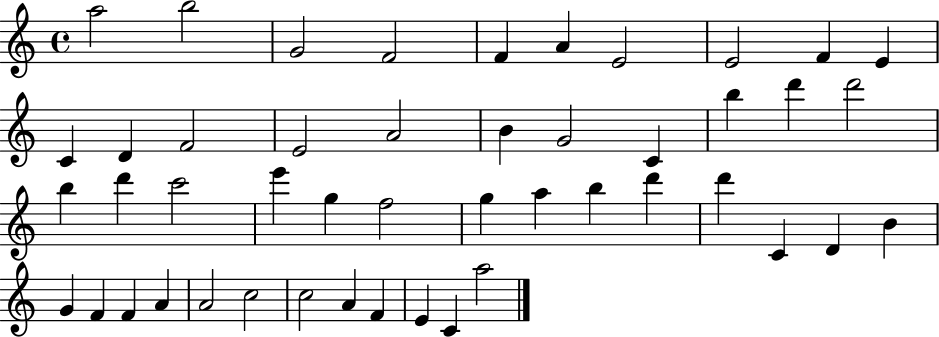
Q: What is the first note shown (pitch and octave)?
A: A5